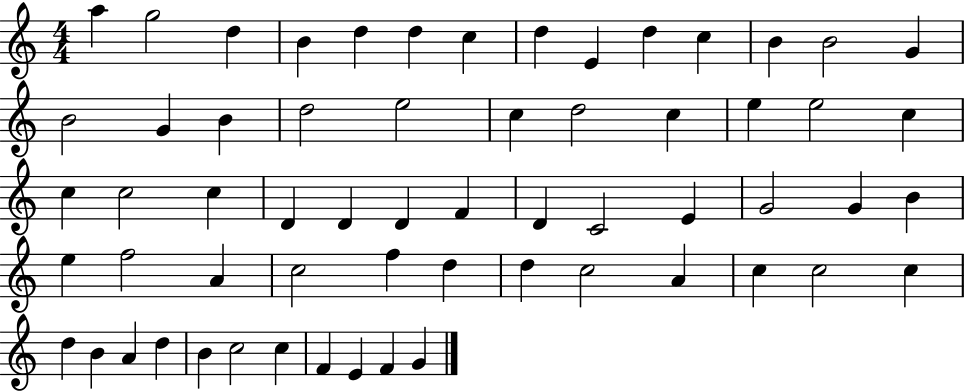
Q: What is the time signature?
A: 4/4